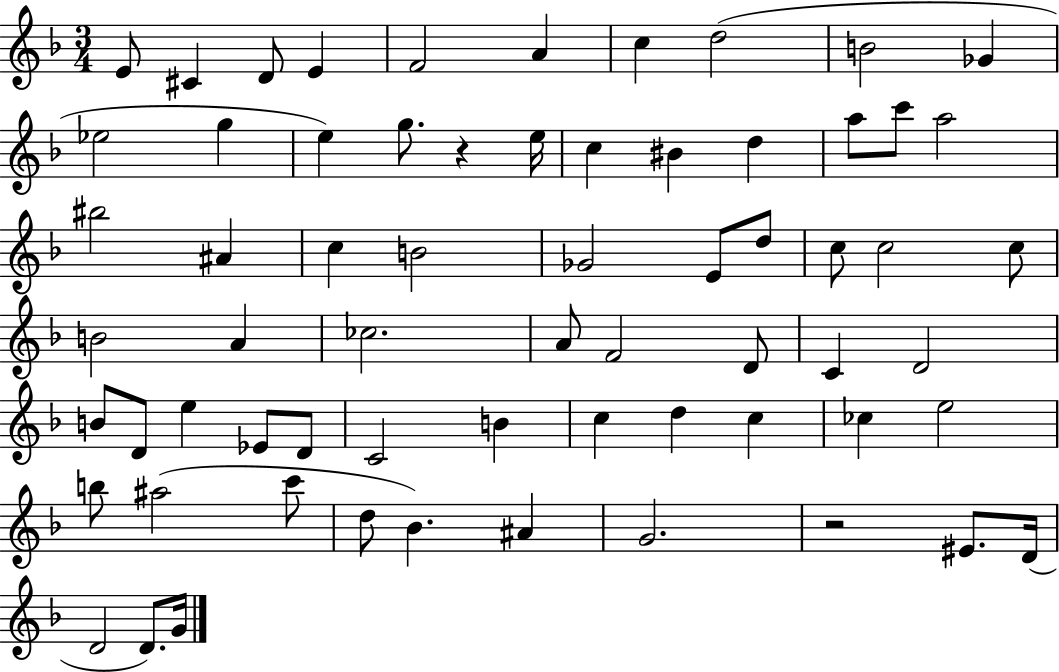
E4/e C#4/q D4/e E4/q F4/h A4/q C5/q D5/h B4/h Gb4/q Eb5/h G5/q E5/q G5/e. R/q E5/s C5/q B#4/q D5/q A5/e C6/e A5/h B#5/h A#4/q C5/q B4/h Gb4/h E4/e D5/e C5/e C5/h C5/e B4/h A4/q Cb5/h. A4/e F4/h D4/e C4/q D4/h B4/e D4/e E5/q Eb4/e D4/e C4/h B4/q C5/q D5/q C5/q Cb5/q E5/h B5/e A#5/h C6/e D5/e Bb4/q. A#4/q G4/h. R/h E#4/e. D4/s D4/h D4/e. G4/s